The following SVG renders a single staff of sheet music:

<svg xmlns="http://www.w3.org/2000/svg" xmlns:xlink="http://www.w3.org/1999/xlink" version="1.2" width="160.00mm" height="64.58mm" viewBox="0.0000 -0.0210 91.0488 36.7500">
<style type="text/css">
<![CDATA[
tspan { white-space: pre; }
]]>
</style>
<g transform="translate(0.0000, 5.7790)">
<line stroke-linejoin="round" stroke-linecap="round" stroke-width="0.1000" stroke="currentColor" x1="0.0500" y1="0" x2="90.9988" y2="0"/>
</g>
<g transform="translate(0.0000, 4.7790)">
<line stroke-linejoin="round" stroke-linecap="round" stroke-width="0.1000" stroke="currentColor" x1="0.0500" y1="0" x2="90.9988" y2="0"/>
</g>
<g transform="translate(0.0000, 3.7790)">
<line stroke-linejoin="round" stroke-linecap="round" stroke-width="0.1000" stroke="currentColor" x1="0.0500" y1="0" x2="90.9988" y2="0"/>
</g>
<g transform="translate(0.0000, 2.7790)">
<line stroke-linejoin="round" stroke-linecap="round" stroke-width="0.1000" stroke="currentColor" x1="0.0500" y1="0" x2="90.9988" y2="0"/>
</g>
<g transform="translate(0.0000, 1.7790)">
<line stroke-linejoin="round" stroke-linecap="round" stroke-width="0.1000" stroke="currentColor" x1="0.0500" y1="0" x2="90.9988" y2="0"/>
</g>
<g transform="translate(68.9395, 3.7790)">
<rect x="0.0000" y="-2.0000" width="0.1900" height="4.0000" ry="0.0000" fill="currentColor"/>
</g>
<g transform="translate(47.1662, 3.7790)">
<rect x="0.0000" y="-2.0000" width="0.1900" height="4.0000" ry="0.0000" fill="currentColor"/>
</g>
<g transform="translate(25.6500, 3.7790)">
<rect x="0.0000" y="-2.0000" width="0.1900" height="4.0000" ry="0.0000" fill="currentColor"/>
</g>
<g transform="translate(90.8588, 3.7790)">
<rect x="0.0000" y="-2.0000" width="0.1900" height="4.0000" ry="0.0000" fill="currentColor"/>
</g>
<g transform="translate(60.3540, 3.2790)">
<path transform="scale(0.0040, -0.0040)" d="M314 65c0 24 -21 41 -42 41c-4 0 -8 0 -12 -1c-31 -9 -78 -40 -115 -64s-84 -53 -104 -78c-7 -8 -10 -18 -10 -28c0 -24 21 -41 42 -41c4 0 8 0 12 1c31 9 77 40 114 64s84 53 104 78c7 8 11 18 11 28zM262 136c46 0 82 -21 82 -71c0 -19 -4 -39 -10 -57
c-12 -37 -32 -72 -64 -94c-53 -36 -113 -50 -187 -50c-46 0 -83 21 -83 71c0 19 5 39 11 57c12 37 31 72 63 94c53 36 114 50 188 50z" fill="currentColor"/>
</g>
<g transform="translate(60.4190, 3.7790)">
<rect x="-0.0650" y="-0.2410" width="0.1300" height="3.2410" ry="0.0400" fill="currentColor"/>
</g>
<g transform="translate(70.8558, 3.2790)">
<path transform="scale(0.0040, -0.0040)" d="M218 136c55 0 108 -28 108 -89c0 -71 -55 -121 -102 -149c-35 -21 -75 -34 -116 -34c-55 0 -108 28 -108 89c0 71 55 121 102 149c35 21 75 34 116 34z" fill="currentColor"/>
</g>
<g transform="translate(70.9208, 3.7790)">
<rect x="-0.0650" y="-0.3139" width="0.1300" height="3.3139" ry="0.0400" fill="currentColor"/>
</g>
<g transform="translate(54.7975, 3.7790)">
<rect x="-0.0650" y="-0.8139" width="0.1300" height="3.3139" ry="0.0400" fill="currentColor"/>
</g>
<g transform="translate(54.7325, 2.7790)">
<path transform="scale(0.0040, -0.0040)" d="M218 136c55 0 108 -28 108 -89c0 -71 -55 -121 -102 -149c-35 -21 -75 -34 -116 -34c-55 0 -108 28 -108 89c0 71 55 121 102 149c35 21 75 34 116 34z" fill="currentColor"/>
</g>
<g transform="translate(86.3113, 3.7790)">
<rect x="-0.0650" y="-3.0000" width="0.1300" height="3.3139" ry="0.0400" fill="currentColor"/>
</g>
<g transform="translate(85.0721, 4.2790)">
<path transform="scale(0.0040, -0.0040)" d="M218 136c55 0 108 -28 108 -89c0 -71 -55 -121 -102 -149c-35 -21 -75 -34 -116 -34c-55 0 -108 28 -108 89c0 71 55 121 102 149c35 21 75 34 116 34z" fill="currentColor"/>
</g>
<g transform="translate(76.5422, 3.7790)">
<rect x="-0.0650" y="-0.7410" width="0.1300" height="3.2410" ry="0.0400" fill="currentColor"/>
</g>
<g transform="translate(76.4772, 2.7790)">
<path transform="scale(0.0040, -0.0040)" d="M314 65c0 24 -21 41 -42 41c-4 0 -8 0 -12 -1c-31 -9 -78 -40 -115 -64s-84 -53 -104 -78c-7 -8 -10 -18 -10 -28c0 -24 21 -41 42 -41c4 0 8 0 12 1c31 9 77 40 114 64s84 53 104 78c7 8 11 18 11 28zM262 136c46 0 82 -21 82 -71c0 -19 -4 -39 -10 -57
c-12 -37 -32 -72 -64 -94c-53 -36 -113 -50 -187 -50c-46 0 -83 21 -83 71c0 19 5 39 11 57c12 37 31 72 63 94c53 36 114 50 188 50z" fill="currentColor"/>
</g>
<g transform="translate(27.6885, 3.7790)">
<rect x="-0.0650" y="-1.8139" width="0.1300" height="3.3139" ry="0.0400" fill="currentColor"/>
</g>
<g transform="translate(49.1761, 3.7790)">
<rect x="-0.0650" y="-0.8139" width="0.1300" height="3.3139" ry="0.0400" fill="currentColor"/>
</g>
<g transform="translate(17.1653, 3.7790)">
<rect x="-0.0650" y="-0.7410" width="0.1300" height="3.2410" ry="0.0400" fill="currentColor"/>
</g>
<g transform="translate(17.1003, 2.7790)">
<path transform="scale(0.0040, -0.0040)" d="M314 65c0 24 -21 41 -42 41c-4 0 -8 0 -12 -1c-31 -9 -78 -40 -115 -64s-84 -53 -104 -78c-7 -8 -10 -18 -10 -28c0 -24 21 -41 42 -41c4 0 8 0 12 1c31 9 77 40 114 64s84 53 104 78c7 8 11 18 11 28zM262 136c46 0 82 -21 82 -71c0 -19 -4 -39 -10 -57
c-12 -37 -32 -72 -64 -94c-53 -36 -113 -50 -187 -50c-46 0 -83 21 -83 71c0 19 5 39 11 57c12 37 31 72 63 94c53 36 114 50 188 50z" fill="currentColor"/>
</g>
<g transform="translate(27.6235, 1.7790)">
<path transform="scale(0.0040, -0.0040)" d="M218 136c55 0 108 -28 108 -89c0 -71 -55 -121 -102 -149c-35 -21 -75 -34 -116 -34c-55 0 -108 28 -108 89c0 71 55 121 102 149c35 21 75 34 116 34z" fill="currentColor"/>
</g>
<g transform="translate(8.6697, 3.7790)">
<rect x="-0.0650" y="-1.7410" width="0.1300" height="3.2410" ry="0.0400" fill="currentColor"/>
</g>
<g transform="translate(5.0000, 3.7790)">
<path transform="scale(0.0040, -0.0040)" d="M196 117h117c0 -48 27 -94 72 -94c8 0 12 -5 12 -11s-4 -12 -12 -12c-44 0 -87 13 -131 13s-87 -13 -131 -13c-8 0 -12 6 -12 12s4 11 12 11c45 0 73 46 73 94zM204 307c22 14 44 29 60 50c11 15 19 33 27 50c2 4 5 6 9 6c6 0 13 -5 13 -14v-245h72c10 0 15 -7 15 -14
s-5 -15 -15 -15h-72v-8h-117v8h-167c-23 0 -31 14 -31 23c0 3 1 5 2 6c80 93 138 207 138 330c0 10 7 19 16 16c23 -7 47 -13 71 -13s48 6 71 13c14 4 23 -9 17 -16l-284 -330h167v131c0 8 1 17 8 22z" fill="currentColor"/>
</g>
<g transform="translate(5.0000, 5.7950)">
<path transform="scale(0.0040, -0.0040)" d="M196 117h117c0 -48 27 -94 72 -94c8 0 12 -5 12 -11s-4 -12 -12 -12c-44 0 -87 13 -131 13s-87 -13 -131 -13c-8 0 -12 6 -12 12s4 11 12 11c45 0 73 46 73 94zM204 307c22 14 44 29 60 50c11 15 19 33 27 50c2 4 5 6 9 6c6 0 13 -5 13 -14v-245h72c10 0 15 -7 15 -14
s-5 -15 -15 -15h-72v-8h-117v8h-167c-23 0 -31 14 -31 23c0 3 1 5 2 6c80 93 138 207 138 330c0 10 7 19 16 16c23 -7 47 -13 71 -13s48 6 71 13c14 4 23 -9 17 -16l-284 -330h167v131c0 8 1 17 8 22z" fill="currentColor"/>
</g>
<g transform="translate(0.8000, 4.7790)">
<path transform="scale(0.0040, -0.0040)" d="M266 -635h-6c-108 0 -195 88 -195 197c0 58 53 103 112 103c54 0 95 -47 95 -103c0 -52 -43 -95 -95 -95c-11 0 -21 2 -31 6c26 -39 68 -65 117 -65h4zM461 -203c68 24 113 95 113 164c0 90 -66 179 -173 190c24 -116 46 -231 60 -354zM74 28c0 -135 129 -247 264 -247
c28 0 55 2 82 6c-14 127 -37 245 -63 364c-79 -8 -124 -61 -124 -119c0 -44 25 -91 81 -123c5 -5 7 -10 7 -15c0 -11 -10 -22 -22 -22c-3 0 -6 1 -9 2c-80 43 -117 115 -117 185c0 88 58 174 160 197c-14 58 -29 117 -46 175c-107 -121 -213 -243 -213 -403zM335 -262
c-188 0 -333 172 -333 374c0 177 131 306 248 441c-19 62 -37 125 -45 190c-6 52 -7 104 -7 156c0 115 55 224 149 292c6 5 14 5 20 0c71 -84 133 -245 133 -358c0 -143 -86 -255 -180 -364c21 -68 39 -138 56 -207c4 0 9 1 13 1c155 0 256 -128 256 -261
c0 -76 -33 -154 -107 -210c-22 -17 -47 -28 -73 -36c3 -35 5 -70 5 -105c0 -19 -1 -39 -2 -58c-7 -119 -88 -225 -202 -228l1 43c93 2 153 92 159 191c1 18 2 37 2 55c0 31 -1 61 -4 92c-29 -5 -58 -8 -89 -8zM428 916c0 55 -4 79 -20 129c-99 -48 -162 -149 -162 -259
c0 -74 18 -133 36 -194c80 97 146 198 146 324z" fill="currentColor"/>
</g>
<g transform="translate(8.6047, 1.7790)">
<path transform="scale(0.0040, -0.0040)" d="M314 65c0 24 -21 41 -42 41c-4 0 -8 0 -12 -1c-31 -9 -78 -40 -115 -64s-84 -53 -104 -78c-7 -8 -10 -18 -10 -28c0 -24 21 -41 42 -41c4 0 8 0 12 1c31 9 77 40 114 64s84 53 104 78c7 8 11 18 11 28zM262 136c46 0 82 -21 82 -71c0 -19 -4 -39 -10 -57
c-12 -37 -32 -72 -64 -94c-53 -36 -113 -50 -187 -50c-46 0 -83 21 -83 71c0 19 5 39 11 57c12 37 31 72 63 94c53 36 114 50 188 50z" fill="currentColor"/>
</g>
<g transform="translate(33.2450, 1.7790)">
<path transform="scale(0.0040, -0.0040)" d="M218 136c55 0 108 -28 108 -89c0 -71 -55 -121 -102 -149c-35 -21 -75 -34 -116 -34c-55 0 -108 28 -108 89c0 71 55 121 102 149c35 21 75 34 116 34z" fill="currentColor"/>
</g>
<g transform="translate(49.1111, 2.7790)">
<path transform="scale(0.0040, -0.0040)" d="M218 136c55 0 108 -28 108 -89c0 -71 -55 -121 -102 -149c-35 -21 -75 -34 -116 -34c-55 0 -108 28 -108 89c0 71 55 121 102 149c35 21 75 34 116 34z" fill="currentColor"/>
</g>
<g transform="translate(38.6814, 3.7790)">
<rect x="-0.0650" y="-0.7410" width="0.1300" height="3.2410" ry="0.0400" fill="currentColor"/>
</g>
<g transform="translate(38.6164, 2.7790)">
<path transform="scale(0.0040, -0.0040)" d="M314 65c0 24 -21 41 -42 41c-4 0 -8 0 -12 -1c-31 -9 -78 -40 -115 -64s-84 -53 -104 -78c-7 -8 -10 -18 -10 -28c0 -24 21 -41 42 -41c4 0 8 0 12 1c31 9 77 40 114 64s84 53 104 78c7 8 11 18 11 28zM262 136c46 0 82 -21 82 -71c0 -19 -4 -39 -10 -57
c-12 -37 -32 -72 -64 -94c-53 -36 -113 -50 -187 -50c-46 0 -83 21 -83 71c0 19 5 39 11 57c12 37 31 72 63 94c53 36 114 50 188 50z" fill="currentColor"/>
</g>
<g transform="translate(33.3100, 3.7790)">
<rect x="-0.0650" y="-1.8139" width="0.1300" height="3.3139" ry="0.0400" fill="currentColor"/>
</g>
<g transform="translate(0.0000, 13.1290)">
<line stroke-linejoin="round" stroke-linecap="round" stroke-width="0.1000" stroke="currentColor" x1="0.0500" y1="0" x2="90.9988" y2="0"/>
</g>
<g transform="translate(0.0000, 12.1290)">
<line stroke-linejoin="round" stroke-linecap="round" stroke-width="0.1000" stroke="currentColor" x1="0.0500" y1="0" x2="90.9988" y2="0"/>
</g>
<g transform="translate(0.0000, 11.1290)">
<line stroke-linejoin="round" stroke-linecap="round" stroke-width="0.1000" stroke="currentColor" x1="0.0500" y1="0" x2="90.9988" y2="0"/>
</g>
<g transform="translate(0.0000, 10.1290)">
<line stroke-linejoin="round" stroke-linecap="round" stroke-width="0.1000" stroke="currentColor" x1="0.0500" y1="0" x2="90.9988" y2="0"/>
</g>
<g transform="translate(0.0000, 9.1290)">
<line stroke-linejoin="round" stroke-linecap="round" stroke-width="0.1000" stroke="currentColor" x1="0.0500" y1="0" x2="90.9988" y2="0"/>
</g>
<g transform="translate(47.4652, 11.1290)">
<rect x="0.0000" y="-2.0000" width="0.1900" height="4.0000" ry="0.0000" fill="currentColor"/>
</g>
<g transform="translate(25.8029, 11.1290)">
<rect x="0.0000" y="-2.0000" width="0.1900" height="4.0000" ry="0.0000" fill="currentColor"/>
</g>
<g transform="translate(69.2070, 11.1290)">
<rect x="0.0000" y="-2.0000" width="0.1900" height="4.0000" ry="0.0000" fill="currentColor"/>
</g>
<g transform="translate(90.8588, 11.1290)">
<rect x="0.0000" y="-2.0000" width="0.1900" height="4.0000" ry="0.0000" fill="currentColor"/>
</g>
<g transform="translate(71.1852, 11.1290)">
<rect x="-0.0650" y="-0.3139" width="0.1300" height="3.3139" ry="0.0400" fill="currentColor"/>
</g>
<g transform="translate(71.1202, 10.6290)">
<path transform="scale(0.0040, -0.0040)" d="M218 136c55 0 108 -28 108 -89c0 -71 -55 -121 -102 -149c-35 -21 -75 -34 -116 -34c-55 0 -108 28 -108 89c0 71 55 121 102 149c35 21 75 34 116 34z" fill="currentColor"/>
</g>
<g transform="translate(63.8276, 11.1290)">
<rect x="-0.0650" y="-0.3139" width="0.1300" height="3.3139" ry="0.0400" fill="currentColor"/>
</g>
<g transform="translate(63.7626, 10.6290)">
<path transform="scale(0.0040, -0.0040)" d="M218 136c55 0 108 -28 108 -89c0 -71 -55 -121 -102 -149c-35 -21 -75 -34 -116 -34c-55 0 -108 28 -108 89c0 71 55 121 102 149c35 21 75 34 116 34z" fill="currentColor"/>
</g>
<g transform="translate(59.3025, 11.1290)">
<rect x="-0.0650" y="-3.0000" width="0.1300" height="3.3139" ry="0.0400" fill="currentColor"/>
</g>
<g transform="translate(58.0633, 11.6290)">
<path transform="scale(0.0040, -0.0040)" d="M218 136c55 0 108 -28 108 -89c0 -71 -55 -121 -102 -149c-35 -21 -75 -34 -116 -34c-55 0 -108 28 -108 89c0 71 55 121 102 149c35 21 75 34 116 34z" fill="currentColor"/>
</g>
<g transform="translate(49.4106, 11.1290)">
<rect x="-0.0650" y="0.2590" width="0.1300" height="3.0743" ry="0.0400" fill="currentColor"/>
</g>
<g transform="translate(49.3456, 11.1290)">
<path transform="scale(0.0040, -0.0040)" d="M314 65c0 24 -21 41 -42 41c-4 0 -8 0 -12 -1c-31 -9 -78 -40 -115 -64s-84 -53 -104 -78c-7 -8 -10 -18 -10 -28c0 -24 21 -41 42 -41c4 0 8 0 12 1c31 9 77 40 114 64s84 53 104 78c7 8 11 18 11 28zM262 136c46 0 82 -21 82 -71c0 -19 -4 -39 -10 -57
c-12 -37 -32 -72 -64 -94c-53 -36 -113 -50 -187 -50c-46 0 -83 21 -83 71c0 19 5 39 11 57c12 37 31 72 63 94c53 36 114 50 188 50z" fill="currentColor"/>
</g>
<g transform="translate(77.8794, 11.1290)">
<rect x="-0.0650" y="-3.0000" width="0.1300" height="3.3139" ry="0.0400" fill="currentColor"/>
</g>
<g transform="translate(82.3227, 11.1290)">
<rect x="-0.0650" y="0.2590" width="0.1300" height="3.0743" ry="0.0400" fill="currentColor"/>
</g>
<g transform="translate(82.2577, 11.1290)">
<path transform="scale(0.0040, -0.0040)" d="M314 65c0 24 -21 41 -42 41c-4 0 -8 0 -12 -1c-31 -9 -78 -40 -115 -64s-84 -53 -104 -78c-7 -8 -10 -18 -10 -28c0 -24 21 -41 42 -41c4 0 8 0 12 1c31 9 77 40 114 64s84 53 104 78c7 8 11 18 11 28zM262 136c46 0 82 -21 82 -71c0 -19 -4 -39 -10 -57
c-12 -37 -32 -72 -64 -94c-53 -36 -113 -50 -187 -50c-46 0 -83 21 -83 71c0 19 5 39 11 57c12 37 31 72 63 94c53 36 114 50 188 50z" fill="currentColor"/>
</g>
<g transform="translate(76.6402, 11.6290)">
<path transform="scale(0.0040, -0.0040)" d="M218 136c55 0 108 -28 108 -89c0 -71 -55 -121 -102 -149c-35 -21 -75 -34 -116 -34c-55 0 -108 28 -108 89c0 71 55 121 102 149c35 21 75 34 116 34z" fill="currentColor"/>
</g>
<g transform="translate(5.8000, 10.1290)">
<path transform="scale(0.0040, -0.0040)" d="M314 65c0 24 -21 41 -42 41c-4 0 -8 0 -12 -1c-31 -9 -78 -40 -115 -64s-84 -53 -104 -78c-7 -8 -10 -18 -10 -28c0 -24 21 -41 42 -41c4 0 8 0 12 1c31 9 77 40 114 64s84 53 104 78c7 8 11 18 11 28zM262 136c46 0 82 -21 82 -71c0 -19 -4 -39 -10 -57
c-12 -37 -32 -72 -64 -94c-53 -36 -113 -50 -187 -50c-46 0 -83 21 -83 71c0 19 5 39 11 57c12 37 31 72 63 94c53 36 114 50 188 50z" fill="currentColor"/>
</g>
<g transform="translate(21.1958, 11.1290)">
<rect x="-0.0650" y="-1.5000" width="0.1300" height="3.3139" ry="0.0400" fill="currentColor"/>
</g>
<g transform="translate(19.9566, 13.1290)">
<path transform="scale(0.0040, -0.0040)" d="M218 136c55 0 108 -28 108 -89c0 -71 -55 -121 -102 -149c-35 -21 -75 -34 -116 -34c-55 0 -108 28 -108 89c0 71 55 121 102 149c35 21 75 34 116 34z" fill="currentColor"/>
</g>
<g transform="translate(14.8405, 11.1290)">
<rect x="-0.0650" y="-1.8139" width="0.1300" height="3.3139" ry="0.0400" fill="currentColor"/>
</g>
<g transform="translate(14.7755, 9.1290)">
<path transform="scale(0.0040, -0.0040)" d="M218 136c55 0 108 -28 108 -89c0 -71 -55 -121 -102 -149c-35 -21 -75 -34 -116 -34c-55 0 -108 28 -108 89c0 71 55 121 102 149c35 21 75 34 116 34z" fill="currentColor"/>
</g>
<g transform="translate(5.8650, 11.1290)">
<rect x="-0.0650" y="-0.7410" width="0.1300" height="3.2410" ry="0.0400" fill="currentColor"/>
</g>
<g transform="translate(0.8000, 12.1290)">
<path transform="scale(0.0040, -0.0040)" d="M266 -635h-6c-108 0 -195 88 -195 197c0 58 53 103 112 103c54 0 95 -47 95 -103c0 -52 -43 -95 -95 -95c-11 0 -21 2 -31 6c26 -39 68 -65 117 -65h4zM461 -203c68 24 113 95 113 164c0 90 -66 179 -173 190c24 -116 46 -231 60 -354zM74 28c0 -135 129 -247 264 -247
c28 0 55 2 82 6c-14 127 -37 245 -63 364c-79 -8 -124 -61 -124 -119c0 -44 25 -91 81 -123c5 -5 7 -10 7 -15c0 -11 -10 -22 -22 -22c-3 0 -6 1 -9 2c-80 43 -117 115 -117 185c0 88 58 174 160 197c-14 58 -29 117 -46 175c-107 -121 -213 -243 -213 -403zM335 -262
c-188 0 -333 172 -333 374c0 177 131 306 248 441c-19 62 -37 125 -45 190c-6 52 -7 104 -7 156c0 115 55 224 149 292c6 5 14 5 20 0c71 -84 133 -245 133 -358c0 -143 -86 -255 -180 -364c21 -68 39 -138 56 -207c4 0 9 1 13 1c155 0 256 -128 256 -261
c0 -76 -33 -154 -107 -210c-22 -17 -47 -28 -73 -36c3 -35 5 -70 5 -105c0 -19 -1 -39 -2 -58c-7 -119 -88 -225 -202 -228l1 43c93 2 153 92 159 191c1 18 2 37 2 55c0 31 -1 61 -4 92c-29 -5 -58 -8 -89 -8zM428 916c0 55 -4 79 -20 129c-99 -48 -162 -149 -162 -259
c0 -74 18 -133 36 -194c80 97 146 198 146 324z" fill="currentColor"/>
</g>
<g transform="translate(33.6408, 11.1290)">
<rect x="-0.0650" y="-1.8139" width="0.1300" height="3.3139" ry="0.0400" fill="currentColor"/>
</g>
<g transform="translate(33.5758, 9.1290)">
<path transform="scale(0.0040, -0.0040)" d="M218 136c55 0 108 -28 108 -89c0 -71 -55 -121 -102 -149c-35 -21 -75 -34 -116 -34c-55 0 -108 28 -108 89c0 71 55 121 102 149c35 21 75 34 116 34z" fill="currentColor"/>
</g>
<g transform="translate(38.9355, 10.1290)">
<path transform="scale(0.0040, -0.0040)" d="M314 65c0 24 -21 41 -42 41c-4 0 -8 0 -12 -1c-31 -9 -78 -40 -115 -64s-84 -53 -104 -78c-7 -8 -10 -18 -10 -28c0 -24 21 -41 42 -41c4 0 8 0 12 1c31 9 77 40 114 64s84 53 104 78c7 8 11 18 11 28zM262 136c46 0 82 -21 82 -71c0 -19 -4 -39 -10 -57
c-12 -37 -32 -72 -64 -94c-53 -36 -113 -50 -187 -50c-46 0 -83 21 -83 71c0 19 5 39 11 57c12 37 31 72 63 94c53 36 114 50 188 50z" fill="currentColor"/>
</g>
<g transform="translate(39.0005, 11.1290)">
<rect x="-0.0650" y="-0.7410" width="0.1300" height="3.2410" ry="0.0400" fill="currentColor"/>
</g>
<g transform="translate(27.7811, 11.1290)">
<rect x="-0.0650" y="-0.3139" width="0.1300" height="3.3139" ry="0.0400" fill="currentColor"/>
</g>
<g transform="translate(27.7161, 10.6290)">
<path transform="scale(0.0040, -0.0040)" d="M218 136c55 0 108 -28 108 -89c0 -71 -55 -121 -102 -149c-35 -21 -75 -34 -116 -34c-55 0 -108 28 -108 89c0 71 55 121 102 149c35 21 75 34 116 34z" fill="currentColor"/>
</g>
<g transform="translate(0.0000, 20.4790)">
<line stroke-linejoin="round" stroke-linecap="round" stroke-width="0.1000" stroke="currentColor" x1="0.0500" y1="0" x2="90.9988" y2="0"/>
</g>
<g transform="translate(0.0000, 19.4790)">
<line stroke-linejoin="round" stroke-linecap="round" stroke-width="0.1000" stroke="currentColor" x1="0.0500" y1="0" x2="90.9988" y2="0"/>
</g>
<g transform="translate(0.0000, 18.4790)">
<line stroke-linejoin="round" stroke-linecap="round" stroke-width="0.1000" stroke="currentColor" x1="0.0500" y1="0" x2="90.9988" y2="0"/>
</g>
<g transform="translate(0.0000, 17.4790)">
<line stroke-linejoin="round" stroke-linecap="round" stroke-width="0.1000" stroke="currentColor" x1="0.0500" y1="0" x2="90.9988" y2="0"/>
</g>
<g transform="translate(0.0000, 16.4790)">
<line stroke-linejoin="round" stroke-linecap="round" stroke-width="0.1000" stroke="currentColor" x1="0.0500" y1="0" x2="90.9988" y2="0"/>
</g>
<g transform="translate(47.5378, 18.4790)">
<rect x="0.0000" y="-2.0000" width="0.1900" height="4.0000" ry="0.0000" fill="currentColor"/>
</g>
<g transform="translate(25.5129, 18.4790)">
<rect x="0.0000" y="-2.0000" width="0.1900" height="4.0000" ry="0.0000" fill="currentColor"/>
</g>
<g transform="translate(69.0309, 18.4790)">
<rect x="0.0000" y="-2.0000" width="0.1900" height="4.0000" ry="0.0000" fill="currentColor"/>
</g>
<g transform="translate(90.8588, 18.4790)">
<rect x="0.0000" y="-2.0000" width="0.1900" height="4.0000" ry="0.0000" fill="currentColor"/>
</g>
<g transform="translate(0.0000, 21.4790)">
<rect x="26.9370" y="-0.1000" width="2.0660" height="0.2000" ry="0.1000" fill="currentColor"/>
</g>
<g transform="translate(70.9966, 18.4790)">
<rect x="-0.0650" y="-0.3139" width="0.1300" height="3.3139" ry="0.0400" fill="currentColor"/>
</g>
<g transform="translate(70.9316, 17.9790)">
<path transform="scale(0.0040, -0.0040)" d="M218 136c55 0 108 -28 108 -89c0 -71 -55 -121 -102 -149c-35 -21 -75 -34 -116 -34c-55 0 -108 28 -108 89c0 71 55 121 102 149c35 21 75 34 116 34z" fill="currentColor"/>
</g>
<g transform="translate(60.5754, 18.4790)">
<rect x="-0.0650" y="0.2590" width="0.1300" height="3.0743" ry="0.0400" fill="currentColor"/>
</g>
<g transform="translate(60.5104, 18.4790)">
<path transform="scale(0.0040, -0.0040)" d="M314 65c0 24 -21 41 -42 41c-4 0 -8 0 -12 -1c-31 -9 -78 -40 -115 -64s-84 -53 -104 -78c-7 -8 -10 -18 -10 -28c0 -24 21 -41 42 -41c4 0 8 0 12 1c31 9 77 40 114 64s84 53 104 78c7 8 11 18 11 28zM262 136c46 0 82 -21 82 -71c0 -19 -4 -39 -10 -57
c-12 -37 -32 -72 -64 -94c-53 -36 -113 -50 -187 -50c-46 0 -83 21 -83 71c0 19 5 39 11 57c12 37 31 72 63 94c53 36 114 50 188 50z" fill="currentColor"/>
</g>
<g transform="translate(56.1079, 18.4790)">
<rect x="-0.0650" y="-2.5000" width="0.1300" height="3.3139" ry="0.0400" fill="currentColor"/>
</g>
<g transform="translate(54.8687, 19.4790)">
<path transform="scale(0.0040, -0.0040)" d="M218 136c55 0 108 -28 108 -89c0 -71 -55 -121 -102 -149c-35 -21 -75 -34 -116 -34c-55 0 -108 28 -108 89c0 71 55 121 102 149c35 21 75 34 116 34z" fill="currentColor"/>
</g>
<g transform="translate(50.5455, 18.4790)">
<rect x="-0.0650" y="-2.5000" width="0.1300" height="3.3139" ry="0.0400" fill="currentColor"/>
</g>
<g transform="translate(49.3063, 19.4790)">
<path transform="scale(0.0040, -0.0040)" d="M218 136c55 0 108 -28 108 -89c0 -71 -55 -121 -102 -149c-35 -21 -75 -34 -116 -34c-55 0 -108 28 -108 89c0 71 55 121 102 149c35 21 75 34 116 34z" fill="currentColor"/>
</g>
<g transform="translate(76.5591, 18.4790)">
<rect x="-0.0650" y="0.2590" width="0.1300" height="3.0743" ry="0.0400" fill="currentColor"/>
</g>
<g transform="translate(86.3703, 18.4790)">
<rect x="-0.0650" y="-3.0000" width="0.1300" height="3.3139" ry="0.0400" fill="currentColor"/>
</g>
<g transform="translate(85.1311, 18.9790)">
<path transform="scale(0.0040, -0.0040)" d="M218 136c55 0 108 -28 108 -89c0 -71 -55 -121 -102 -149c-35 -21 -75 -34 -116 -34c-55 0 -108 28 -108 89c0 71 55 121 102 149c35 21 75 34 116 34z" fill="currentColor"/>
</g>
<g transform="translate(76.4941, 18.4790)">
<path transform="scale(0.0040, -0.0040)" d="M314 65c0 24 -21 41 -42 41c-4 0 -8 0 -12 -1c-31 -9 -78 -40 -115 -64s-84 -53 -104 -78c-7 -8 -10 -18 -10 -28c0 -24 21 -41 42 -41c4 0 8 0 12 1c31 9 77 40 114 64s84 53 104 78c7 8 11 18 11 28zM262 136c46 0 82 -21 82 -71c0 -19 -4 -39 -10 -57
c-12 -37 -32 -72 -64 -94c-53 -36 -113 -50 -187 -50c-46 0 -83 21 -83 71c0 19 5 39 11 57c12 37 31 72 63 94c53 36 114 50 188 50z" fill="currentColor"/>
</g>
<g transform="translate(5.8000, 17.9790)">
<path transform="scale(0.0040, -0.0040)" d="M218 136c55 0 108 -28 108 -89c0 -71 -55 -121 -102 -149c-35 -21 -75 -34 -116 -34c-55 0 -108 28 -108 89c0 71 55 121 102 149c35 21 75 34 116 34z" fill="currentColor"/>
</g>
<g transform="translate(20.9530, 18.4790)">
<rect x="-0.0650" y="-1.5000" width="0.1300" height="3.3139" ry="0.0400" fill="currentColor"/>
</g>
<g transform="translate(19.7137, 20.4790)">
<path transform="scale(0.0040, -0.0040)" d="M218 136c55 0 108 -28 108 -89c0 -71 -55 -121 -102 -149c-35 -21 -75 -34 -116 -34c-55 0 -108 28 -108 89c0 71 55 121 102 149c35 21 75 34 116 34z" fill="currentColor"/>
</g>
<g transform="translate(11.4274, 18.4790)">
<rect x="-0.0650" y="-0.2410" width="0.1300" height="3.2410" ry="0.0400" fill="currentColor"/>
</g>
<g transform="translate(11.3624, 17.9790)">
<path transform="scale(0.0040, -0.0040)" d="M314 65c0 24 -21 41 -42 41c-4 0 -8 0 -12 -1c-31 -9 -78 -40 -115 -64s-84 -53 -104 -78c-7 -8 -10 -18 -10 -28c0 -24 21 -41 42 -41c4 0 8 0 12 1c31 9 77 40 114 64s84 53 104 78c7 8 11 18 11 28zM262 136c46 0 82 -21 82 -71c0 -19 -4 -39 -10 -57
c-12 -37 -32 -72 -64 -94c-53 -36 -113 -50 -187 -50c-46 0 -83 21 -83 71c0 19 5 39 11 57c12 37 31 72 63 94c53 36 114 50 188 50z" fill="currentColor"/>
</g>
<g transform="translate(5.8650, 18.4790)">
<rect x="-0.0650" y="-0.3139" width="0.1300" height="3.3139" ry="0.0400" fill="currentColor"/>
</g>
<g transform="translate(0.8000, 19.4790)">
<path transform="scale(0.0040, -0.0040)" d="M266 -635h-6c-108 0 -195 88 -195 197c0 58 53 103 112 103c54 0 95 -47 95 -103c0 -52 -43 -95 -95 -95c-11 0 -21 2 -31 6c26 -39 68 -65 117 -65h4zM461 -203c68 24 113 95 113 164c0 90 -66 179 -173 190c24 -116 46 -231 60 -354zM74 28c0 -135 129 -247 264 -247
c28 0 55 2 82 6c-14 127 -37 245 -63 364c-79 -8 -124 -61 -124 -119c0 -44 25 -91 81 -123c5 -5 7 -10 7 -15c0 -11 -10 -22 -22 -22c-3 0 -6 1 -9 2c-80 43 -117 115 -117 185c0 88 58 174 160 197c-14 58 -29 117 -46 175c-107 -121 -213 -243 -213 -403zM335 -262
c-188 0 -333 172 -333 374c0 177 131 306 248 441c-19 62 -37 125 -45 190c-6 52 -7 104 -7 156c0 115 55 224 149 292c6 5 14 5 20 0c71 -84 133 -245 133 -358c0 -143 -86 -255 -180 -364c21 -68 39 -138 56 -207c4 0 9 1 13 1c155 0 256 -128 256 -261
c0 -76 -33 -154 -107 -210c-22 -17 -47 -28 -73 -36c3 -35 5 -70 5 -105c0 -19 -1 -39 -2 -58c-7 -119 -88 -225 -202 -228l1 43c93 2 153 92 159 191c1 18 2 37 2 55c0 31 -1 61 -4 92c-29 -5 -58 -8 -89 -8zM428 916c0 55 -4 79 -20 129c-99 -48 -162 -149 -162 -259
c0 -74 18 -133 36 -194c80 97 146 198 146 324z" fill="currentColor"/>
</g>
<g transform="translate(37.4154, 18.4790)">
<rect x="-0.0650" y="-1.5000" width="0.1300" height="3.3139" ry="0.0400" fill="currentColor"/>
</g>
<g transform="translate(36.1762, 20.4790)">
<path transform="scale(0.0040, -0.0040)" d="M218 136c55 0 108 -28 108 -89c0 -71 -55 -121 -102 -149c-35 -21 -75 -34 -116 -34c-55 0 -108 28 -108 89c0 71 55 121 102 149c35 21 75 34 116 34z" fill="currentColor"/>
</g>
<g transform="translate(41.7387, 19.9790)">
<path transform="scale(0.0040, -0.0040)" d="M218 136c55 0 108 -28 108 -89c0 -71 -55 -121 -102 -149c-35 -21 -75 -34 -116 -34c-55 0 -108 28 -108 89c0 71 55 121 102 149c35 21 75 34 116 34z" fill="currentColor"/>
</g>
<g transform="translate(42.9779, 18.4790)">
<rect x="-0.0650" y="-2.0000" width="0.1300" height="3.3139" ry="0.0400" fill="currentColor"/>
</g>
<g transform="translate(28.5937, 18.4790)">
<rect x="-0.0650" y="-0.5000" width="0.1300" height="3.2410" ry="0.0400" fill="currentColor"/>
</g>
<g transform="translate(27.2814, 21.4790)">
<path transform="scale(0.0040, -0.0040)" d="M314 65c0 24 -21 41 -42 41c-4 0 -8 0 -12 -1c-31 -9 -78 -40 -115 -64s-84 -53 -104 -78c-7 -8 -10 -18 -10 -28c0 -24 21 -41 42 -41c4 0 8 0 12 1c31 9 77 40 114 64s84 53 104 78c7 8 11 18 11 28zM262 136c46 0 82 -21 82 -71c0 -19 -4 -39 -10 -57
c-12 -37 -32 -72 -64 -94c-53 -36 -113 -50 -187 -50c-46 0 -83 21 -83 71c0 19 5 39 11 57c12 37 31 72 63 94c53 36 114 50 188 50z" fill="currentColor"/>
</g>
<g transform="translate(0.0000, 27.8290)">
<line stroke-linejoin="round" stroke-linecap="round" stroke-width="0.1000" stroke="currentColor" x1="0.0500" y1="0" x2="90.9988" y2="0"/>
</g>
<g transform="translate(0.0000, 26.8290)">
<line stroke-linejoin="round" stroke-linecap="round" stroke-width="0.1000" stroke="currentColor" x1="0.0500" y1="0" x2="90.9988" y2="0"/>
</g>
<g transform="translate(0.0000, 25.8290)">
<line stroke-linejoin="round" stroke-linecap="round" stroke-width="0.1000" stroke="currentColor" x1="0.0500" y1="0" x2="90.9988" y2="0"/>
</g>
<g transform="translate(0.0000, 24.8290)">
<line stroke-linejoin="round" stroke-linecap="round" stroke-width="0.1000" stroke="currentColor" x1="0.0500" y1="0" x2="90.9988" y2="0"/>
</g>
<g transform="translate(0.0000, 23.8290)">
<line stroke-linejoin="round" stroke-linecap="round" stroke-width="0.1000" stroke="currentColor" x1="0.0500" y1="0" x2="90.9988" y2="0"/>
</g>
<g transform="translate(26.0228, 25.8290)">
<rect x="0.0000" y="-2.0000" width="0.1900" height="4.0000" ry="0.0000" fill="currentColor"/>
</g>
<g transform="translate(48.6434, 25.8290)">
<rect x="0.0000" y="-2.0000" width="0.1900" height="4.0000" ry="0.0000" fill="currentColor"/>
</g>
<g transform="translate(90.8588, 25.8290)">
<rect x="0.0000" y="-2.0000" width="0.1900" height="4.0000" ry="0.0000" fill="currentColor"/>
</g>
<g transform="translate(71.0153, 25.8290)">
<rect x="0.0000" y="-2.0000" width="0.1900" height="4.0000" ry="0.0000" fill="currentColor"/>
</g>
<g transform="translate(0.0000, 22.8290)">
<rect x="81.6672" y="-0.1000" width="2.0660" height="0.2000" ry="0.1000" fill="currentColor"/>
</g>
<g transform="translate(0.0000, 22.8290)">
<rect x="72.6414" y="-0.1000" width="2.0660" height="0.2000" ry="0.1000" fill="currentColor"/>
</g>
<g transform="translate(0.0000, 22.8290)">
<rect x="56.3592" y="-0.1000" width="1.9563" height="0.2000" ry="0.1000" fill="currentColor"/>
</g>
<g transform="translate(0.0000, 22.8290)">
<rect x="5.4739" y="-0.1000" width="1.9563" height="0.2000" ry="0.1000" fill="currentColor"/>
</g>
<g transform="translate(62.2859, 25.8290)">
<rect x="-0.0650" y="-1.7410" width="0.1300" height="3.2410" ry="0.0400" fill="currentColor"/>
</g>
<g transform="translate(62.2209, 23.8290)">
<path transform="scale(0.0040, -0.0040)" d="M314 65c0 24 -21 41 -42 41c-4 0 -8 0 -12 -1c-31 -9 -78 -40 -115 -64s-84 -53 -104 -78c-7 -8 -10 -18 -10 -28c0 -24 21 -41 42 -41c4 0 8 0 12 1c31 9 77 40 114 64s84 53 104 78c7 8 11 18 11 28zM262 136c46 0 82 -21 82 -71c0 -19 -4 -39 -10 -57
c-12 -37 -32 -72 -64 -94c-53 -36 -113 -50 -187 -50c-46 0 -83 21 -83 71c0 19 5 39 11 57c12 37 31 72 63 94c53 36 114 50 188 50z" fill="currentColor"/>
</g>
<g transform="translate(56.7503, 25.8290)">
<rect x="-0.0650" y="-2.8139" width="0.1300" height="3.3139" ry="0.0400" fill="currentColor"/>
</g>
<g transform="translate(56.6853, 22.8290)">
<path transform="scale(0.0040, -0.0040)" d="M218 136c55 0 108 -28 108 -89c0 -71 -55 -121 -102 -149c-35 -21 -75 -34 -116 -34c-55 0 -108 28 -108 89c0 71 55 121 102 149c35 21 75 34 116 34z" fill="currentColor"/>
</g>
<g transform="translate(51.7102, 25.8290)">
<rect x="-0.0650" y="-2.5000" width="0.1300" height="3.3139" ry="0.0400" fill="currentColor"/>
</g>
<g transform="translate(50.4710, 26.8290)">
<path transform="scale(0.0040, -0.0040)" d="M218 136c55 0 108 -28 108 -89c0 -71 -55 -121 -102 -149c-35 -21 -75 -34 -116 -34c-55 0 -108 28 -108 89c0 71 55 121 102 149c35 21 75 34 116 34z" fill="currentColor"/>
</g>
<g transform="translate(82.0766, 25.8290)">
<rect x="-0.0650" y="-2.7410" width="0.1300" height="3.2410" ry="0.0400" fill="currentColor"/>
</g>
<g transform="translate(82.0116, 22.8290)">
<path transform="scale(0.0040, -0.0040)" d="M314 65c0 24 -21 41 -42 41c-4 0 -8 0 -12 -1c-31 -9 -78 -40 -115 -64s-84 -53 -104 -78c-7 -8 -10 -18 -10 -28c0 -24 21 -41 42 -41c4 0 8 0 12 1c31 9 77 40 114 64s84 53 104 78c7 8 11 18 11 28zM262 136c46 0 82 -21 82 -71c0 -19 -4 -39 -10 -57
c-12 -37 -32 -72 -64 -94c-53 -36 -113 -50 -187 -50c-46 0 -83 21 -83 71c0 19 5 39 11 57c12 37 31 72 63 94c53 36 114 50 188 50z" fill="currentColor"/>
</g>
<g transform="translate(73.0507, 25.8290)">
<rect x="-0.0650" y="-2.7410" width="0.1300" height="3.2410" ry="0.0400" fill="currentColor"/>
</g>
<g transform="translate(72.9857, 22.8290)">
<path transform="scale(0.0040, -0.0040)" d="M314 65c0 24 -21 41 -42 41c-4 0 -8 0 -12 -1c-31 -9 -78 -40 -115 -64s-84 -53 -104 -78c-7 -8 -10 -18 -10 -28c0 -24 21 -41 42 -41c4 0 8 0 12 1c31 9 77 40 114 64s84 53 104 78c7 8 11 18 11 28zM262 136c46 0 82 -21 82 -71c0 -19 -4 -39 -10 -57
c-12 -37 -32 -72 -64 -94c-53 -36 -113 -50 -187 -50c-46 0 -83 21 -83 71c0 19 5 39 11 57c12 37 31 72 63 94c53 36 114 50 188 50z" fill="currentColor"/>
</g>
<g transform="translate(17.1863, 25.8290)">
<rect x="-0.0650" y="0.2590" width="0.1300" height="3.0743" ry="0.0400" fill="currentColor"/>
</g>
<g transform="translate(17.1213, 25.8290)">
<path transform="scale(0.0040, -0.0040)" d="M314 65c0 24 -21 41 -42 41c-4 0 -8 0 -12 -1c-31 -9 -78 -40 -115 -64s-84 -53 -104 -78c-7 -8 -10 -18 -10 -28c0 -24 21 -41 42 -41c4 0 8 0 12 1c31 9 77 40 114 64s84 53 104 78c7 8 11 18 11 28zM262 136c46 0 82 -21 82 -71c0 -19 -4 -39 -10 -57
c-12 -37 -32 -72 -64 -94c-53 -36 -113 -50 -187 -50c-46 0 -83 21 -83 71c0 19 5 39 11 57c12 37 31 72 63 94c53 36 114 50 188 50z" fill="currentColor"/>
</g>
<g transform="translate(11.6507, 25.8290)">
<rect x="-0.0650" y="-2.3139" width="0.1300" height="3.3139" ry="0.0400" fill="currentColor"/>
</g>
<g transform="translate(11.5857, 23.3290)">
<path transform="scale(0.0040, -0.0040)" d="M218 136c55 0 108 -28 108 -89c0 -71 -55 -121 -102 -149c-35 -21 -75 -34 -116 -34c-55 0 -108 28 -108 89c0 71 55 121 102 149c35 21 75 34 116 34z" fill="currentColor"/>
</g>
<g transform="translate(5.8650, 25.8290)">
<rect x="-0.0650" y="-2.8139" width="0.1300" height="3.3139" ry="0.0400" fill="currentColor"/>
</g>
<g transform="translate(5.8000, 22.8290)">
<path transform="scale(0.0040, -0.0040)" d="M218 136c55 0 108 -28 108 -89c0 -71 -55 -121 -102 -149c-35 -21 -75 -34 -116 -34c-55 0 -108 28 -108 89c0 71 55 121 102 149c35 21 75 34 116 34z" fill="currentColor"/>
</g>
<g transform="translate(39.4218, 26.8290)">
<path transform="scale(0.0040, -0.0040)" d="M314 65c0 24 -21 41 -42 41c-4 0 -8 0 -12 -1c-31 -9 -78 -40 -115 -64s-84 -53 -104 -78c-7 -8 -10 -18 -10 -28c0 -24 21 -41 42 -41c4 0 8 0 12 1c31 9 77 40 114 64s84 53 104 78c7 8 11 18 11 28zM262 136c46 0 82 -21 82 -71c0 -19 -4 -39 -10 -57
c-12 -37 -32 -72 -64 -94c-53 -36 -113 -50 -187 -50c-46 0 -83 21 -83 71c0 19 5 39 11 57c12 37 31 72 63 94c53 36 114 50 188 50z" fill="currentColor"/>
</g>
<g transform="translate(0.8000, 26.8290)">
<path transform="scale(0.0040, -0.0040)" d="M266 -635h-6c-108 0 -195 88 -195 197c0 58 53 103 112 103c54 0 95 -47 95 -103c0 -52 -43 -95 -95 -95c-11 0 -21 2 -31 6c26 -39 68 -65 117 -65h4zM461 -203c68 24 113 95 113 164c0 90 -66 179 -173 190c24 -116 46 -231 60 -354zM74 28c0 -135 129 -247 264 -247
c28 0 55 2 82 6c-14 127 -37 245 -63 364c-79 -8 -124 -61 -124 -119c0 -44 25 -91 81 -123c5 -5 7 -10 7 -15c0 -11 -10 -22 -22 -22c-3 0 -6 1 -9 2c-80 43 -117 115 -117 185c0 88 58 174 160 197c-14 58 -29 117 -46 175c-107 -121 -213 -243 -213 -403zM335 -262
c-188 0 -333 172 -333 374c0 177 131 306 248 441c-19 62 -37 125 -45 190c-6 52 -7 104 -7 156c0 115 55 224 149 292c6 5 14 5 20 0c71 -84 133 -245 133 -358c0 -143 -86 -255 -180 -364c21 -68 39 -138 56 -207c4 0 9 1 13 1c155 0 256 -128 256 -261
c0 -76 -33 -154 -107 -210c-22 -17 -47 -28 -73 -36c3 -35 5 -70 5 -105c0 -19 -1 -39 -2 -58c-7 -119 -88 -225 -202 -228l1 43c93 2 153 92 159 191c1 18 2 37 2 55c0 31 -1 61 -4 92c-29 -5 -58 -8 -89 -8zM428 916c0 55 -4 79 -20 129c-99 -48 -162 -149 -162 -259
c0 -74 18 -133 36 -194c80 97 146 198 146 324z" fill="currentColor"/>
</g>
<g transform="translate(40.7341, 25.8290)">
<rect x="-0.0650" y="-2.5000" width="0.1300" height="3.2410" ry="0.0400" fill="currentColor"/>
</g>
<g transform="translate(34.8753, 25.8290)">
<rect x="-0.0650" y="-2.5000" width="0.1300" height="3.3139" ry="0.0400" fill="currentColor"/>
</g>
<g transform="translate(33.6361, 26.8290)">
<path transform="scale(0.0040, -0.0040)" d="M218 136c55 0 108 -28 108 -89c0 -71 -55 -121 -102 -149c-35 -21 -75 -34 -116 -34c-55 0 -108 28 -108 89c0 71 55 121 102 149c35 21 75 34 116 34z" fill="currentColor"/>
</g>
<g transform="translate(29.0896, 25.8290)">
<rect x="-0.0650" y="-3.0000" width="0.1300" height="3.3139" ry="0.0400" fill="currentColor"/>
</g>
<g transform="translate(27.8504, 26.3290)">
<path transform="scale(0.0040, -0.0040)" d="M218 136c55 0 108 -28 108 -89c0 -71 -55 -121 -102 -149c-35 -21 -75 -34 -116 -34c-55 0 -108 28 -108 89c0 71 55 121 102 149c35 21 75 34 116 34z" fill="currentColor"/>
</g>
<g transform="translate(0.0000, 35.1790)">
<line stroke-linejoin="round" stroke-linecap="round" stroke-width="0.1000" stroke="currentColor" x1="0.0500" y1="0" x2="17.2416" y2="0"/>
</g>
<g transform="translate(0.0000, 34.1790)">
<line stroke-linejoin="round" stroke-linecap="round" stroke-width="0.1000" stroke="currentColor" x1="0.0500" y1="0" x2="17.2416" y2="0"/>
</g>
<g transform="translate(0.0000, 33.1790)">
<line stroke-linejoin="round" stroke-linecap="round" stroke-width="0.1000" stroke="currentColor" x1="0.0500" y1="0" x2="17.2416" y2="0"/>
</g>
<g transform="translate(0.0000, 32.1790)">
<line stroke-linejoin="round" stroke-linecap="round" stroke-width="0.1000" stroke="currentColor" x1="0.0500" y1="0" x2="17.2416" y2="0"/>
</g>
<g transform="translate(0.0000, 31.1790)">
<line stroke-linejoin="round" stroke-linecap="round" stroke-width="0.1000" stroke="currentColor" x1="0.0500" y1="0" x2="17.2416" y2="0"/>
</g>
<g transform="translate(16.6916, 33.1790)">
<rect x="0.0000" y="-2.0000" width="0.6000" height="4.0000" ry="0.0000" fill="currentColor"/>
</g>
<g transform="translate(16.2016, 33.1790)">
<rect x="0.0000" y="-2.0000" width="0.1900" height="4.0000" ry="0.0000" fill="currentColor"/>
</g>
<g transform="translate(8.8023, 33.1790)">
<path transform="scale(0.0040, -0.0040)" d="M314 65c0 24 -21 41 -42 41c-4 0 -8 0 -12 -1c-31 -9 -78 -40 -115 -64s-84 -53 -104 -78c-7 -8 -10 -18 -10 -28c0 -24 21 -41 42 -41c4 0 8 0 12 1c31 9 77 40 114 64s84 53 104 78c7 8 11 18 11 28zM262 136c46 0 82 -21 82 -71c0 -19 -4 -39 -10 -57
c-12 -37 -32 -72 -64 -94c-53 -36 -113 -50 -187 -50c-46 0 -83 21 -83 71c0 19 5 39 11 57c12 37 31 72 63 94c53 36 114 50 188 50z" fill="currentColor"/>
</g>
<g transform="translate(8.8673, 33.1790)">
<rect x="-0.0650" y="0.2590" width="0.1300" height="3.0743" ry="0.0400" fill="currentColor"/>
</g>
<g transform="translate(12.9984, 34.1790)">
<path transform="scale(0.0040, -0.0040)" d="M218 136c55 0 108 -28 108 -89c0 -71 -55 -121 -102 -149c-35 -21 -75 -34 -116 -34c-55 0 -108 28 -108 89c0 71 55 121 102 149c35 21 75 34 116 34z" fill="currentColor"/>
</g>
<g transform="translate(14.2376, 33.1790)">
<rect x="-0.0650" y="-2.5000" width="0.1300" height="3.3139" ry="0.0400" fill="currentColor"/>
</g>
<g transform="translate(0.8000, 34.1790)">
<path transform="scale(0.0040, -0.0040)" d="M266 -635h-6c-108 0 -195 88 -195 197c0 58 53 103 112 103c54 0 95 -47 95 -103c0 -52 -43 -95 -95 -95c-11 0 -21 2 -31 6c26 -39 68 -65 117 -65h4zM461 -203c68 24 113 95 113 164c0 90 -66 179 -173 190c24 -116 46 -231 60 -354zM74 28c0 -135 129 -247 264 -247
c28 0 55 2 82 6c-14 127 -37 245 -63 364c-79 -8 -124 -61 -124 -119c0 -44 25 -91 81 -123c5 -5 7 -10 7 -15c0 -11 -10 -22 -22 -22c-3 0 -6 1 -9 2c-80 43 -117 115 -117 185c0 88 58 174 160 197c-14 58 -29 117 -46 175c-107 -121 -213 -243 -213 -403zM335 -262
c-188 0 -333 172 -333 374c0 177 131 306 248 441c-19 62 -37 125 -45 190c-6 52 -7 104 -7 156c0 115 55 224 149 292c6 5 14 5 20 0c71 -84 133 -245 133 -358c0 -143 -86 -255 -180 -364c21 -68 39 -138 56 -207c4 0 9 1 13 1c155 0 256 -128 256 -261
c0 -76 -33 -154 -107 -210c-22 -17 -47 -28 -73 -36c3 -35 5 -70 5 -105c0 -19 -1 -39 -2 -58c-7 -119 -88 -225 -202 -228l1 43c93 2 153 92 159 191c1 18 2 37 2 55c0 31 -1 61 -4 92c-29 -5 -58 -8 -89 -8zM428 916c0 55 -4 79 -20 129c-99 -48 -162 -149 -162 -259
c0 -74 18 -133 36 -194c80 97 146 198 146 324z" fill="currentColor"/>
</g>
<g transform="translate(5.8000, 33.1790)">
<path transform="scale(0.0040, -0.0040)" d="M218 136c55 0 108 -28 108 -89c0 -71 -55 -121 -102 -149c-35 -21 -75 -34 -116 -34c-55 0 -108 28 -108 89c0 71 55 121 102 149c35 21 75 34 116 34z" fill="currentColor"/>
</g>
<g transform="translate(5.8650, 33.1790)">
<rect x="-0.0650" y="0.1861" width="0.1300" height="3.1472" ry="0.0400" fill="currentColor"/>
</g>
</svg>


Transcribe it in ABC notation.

X:1
T:
M:4/4
L:1/8
K:C
f4 d4 | f2 f2 d4 | d2 d2 c4 | c2 d4 A2 |
d4 f2 E2 | c2 f2 d4 | B4 A2 c2 | c2 A2 B4 |
c2 c4 E2 | C4 E2 F2 | G2 G2 B4 | c2 B4 A2 |
a2 g2 B4 | A2 G2 G4 | G2 a2 f4 | a4 a4 |
B2 B4 G2 |]